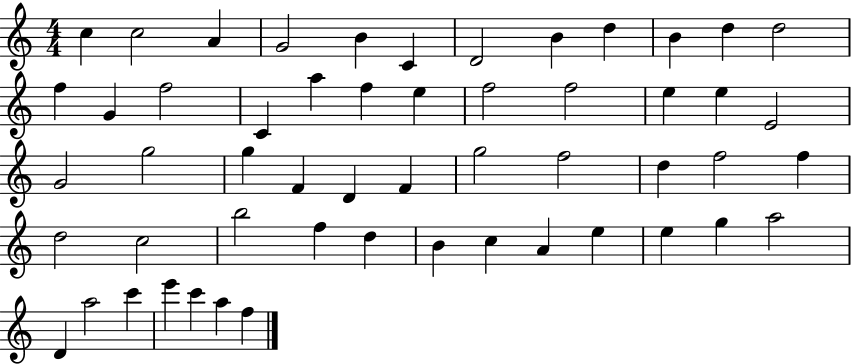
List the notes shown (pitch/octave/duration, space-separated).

C5/q C5/h A4/q G4/h B4/q C4/q D4/h B4/q D5/q B4/q D5/q D5/h F5/q G4/q F5/h C4/q A5/q F5/q E5/q F5/h F5/h E5/q E5/q E4/h G4/h G5/h G5/q F4/q D4/q F4/q G5/h F5/h D5/q F5/h F5/q D5/h C5/h B5/h F5/q D5/q B4/q C5/q A4/q E5/q E5/q G5/q A5/h D4/q A5/h C6/q E6/q C6/q A5/q F5/q